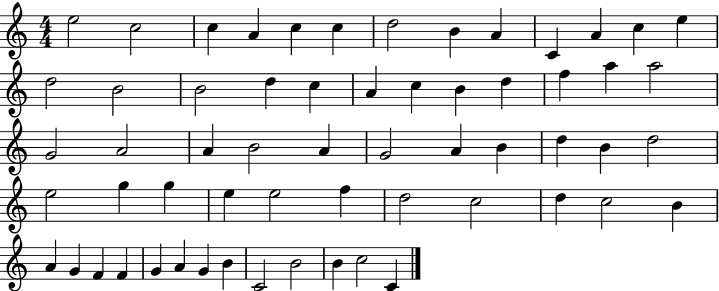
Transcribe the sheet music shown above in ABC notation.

X:1
T:
M:4/4
L:1/8
K:C
e4 c4 | c2 A2 c2 c2 | d4 B2 A2 | C2 A2 c2 e2 |
d4 B4 | B4 d2 c2 | A2 c2 B2 d2 | f2 a2 a4 |
G4 A4 | A2 B4 A2 | G4 A2 B2 | d2 B2 d4 |
e4 g2 g2 | e2 e4 f2 | d4 c4 | d2 c4 B2 |
A2 G2 F2 F2 | G2 A2 G2 B2 | C4 B4 | B2 c4 C2 |]